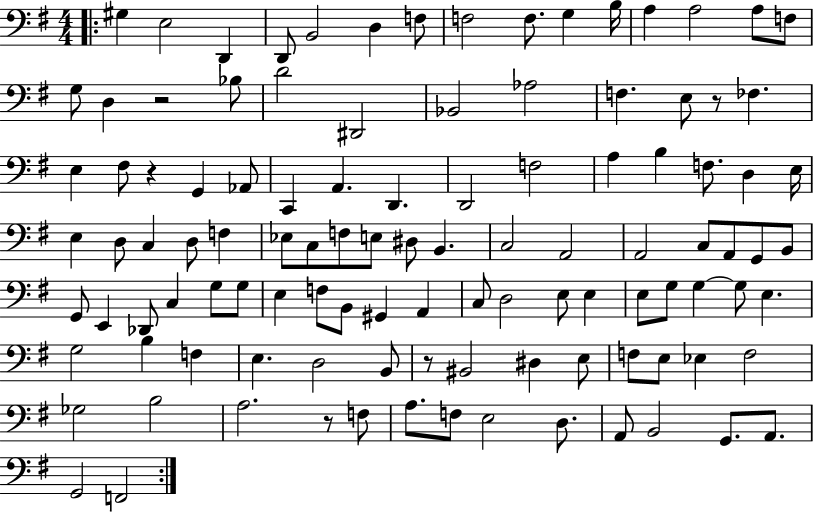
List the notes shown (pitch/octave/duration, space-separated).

G#3/q E3/h D2/q D2/e B2/h D3/q F3/e F3/h F3/e. G3/q B3/s A3/q A3/h A3/e F3/e G3/e D3/q R/h Bb3/e D4/h D#2/h Bb2/h Ab3/h F3/q. E3/e R/e Fb3/q. E3/q F#3/e R/q G2/q Ab2/e C2/q A2/q. D2/q. D2/h F3/h A3/q B3/q F3/e. D3/q E3/s E3/q D3/e C3/q D3/e F3/q Eb3/e C3/e F3/e E3/e D#3/e B2/q. C3/h A2/h A2/h C3/e A2/e G2/e B2/e G2/e E2/q Db2/e C3/q G3/e G3/e E3/q F3/e B2/e G#2/q A2/q C3/e D3/h E3/e E3/q E3/e G3/e G3/q G3/e E3/q. G3/h B3/q F3/q E3/q. D3/h B2/e R/e B#2/h D#3/q E3/e F3/e E3/e Eb3/q F3/h Gb3/h B3/h A3/h. R/e F3/e A3/e. F3/e E3/h D3/e. A2/e B2/h G2/e. A2/e. G2/h F2/h